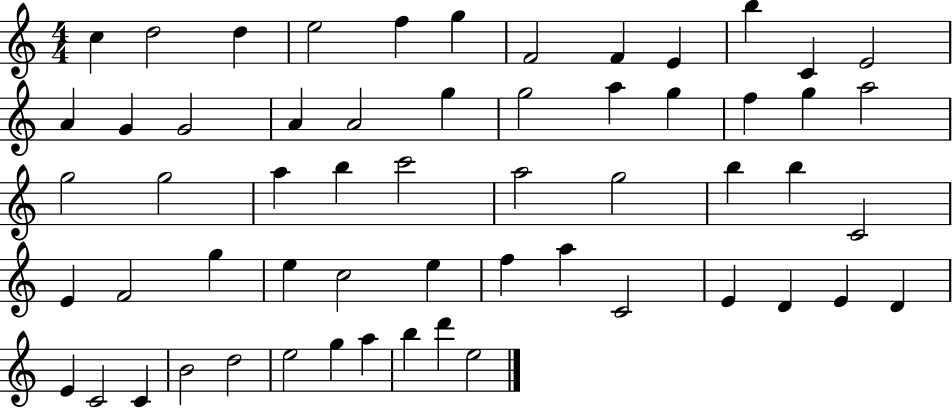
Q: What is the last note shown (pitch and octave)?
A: E5